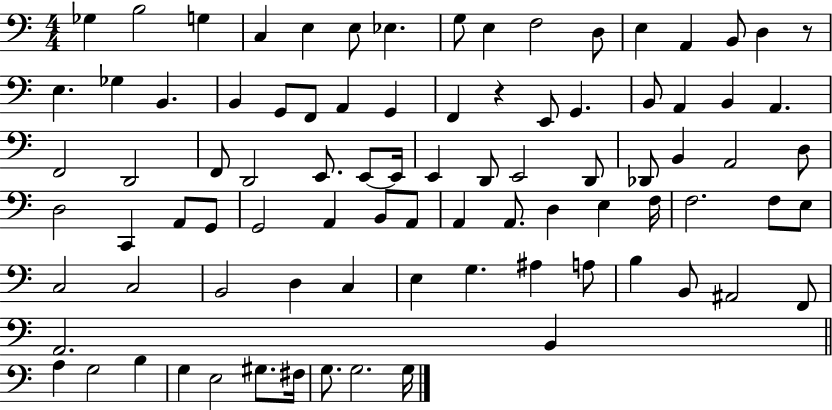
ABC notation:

X:1
T:
M:4/4
L:1/8
K:C clef=bass
_G,2 B,4 =G,2 | C,2 E,2 E, _E,3 | G, E,2 F,4 D, | E,2 A,,2 B,, D,2 z |
E,3 _G,2 B,,3 | B,,2 G,, F,, A,,2 G,,2 | F,,2 z2 E,, G,,3 | B,, A,,2 B,,2 A,,3 |
F,,4 D,,4 | F,, D,,4 E,,3/2 E,,- E,,/2 | E,,2 D,, E,,4 D,, | _D,, B,,2 A,,4 =D, |
D,4 C,,2 A,, G,, | G,,4 A,,2 B,, A,, | A,,2 A,,3/2 D,2 E,2 F,/2 | F,6 F, E, |
C,4 C,4 | B,,4 D,2 C,2 | E,2 G,3 ^A,2 =A, | B,2 B,, ^A,,4 F,, |
A,,6 B,,2 ||
K:C clef=bass
A,2 G,4 B,2 | G,2 E,4 ^G,3/2 ^F,/2 | G,3/2 G,6 G,/2 |]